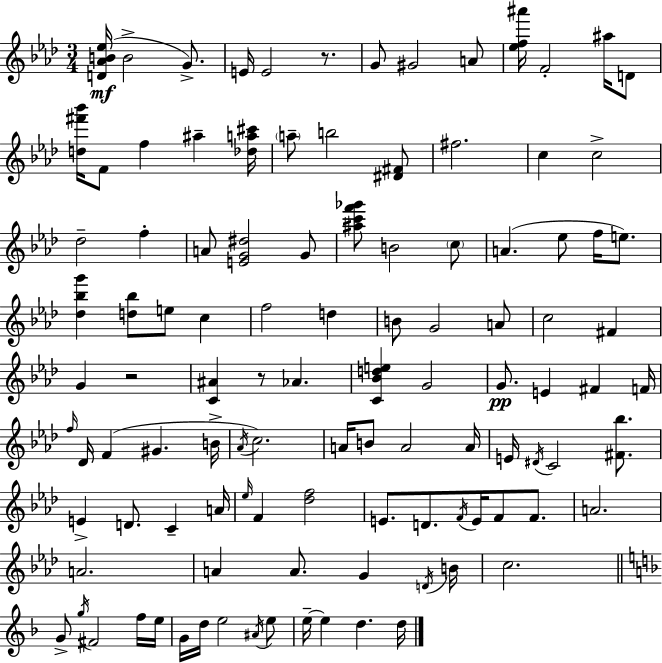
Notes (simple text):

[D4,Ab4,B4,Eb5]/s B4/h G4/e. E4/s E4/h R/e. G4/e G#4/h A4/e [Eb5,F5,A#6]/s F4/h A#5/s D4/e [D5,F#6,Bb6]/s F4/e F5/q A#5/q [Db5,A5,C#6]/s A5/e B5/h [D#4,F#4]/e F#5/h. C5/q C5/h Db5/h F5/q A4/e [E4,G4,D#5]/h G4/e [A#5,C6,F6,Gb6]/e B4/h C5/e A4/q. Eb5/e F5/s E5/e. [Db5,Bb5,G6]/q [D5,Bb5]/e E5/e C5/q F5/h D5/q B4/e G4/h A4/e C5/h F#4/q G4/q R/h [C4,A#4]/q R/e Ab4/q. [C4,Bb4,D5,E5]/q G4/h G4/e. E4/q F#4/q F4/s {F5/s} Db4/s F4/q G#4/q. B4/s {Ab4/s} C5/h. A4/s B4/e A4/h A4/s E4/s {D#4/s} C4/h [F#4,Bb5]/e. E4/q D4/e. C4/q A4/s {Eb5/s} F4/q [Db5,F5]/h E4/e. D4/e. {F4/s} E4/s F4/e F4/e. A4/h. A4/h. A4/q A4/e. G4/q {D4/s} B4/s C5/h. G4/e {G5/s} F#4/h F5/s E5/s G4/s D5/s E5/h {A#4/s} E5/e E5/s E5/q D5/q. D5/s